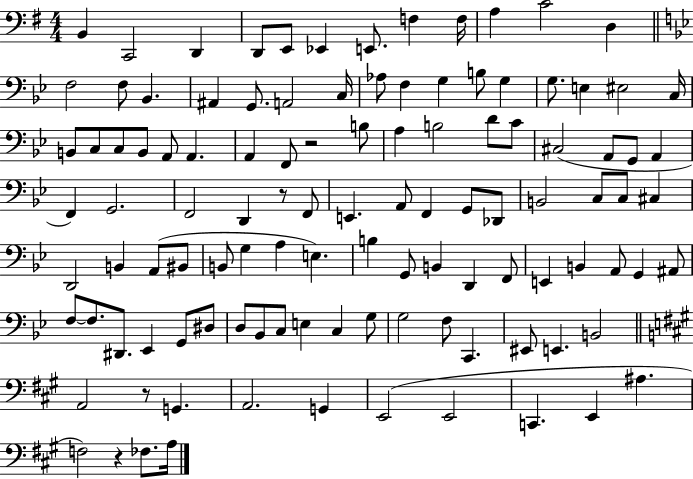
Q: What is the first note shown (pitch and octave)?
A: B2